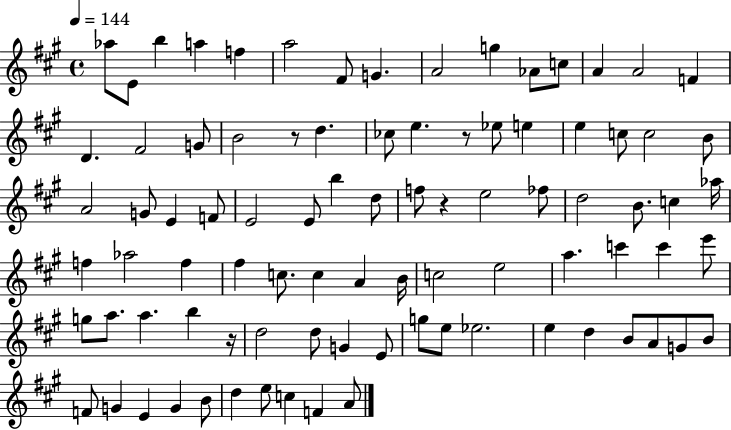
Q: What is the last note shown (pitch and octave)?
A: A4